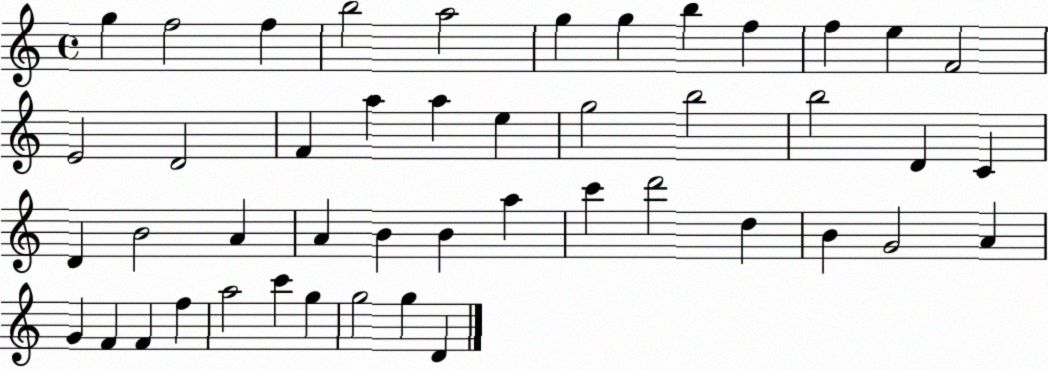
X:1
T:
M:C
L:1/8
K:C
g2 f4 f2 | b4 a4 | g2 g2 b2 f2 | f2 e2 F4 |
E4 D4 | F2 a2 a2 e2 | g4 b4 | b4 D2 C2 |
D2 B4 A2 | A2 B2 B2 a2 | c'2 d'4 d2 | B2 G4 A2 |
G2 F2 F2 f2 | a4 c'2 g2 | g4 g2 D2 |]